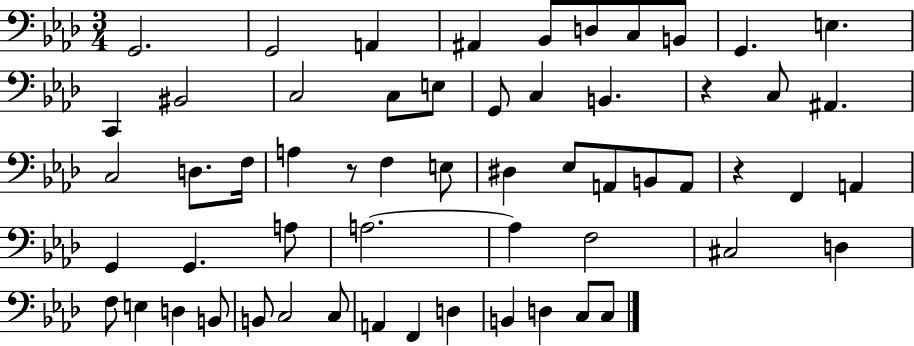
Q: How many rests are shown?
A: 3